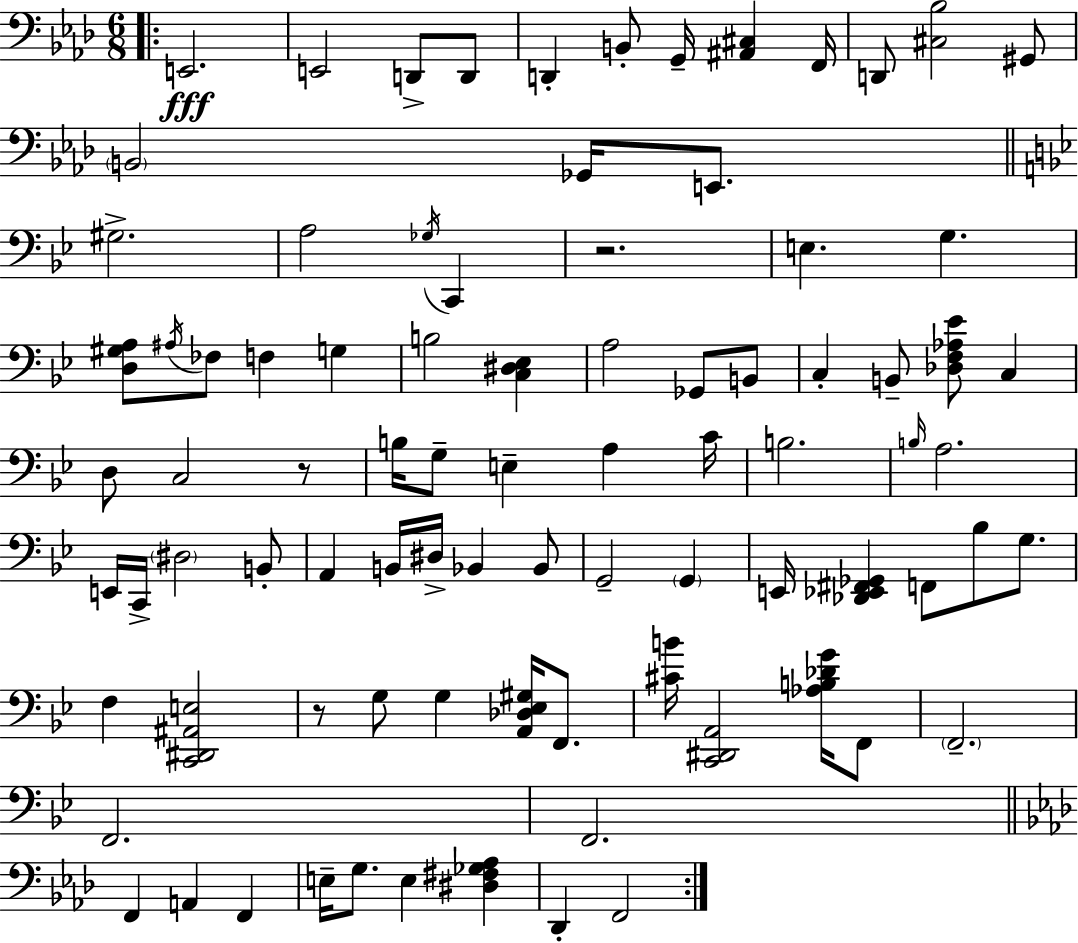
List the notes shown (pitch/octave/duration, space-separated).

E2/h. E2/h D2/e D2/e D2/q B2/e G2/s [A#2,C#3]/q F2/s D2/e [C#3,Bb3]/h G#2/e B2/h Gb2/s E2/e. G#3/h. A3/h {Gb3/s} C2/q R/h. E3/q. G3/q. [D3,G#3,A3]/e {A#3/s} Fb3/e F3/q G3/q B3/h [C3,D#3,Eb3]/q A3/h Gb2/e B2/e C3/q B2/e [Db3,F3,Ab3,Eb4]/e C3/q D3/e C3/h R/e B3/s G3/e E3/q A3/q C4/s B3/h. {B3/s} A3/h. E2/s C2/s D#3/h B2/e A2/q B2/s D#3/s Bb2/q Bb2/e G2/h G2/q E2/s [Db2,Eb2,F#2,Gb2]/q F2/e Bb3/e G3/e. F3/q [C2,D#2,A#2,E3]/h R/e G3/e G3/q [A2,Db3,Eb3,G#3]/s F2/e. [C#4,B4]/s [C2,D#2,A2]/h [Ab3,B3,Db4,G4]/s F2/e F2/h. F2/h. F2/h. F2/q A2/q F2/q E3/s G3/e. E3/q [D#3,F#3,Gb3,Ab3]/q Db2/q F2/h